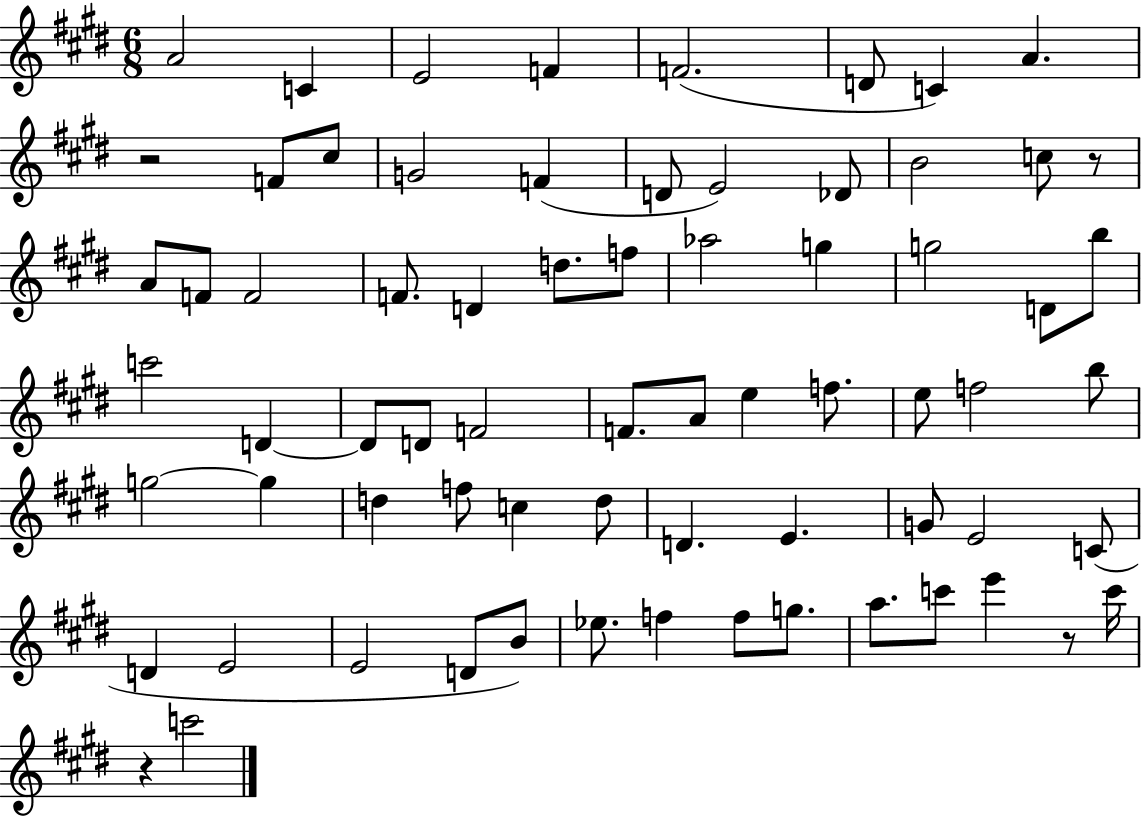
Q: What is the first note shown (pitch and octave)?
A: A4